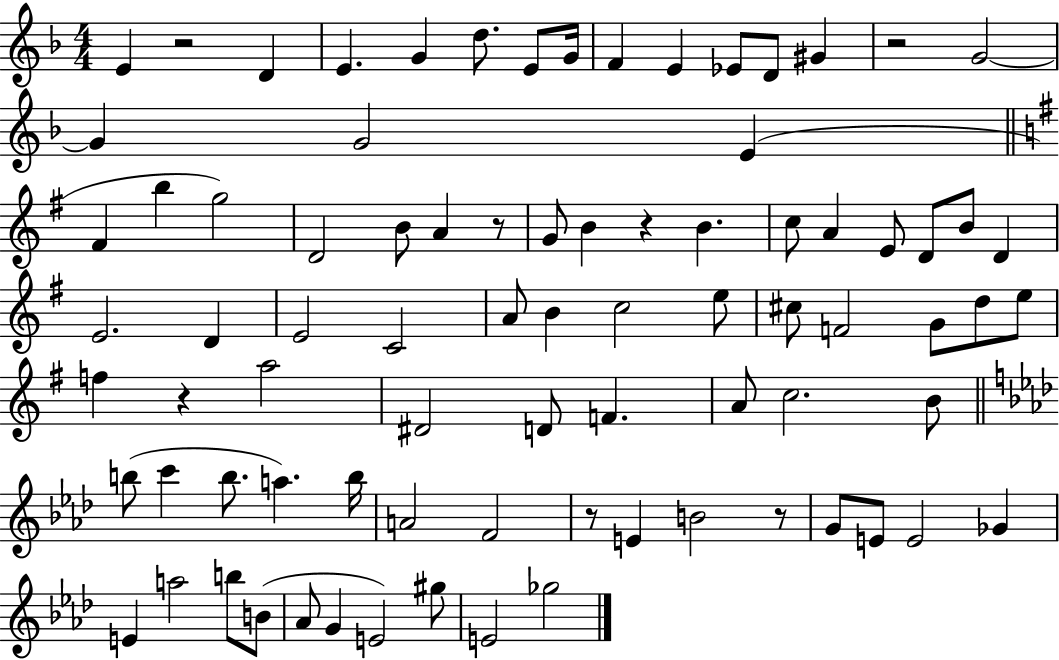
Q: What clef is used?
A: treble